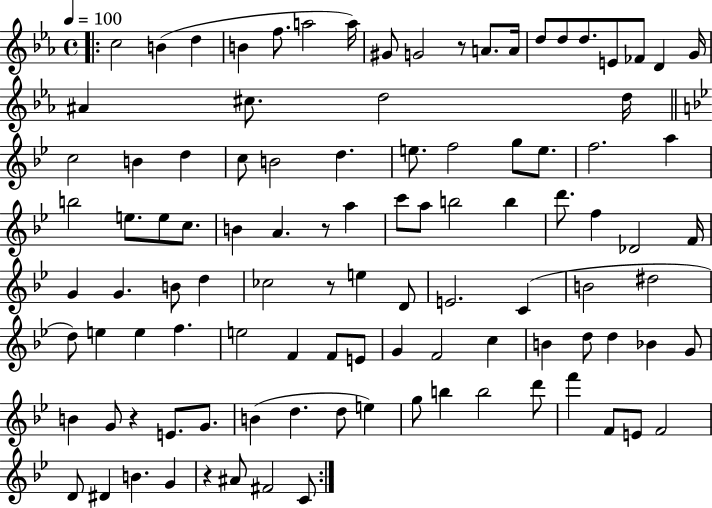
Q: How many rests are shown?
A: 5